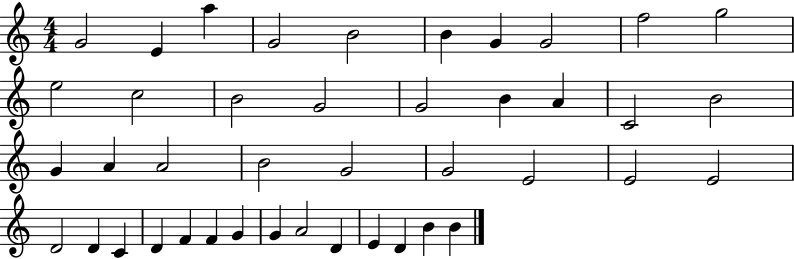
{
  \clef treble
  \numericTimeSignature
  \time 4/4
  \key c \major
  g'2 e'4 a''4 | g'2 b'2 | b'4 g'4 g'2 | f''2 g''2 | \break e''2 c''2 | b'2 g'2 | g'2 b'4 a'4 | c'2 b'2 | \break g'4 a'4 a'2 | b'2 g'2 | g'2 e'2 | e'2 e'2 | \break d'2 d'4 c'4 | d'4 f'4 f'4 g'4 | g'4 a'2 d'4 | e'4 d'4 b'4 b'4 | \break \bar "|."
}